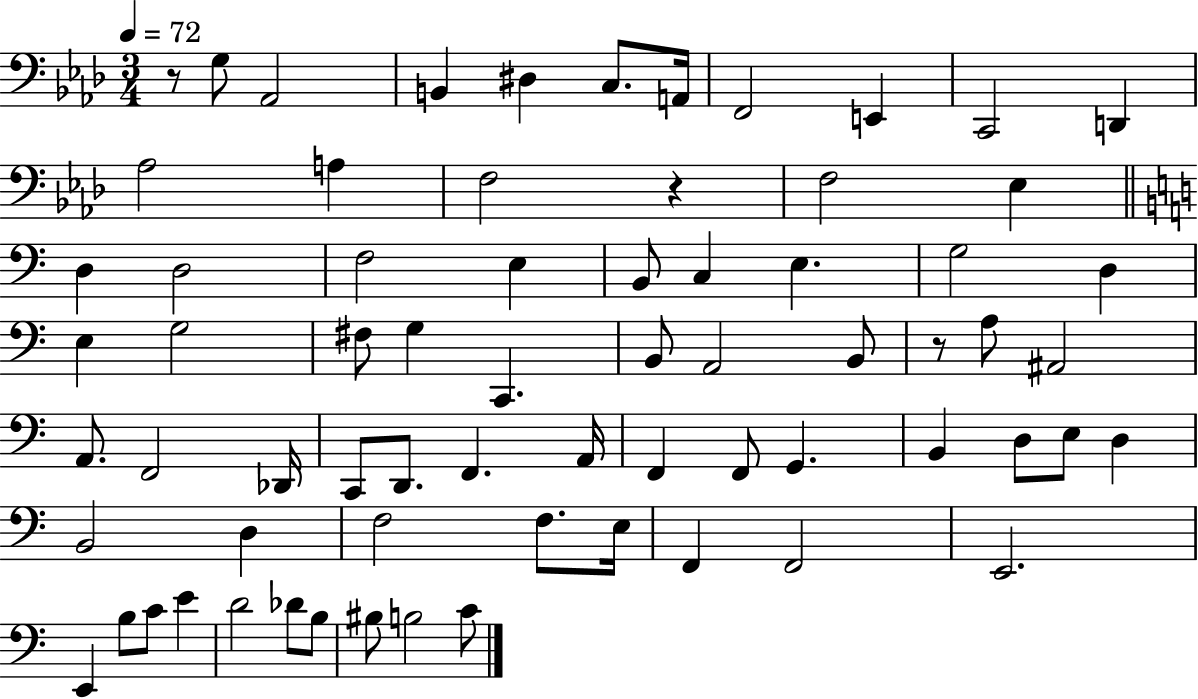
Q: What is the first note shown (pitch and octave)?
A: G3